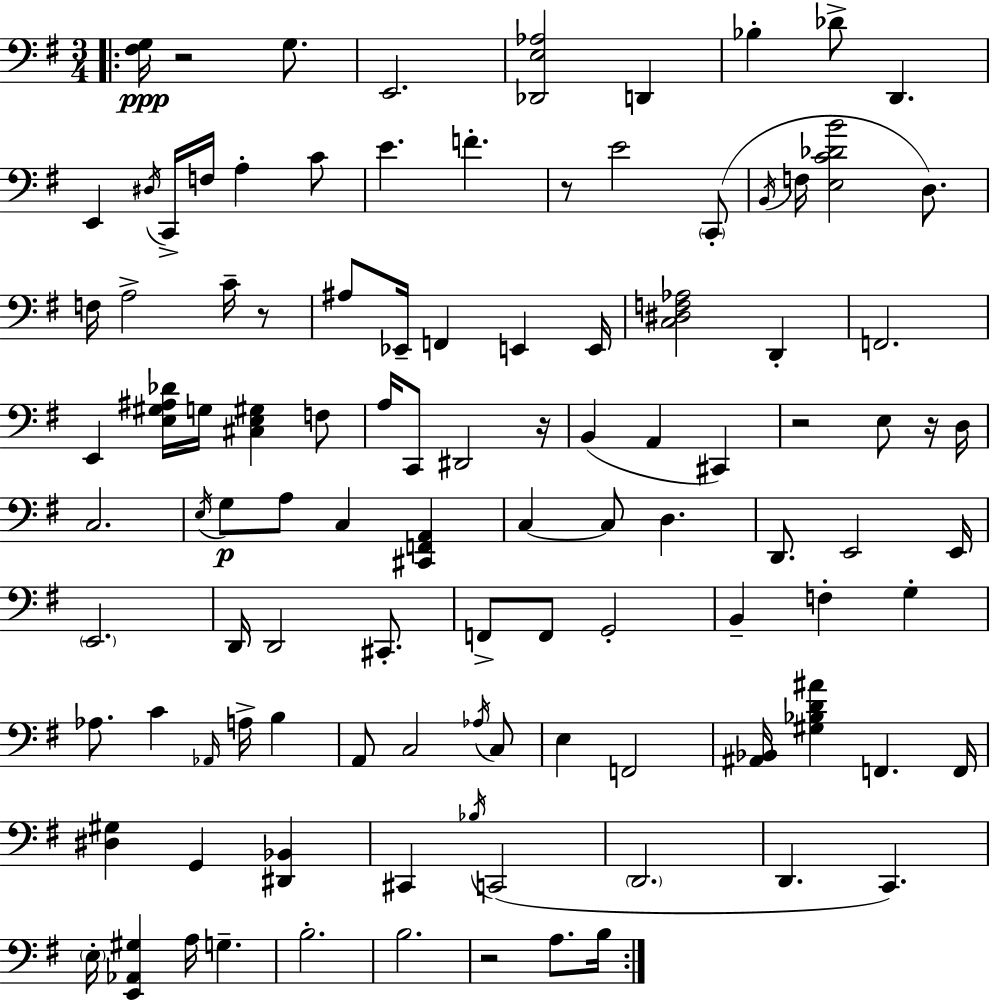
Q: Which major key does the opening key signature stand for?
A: G major